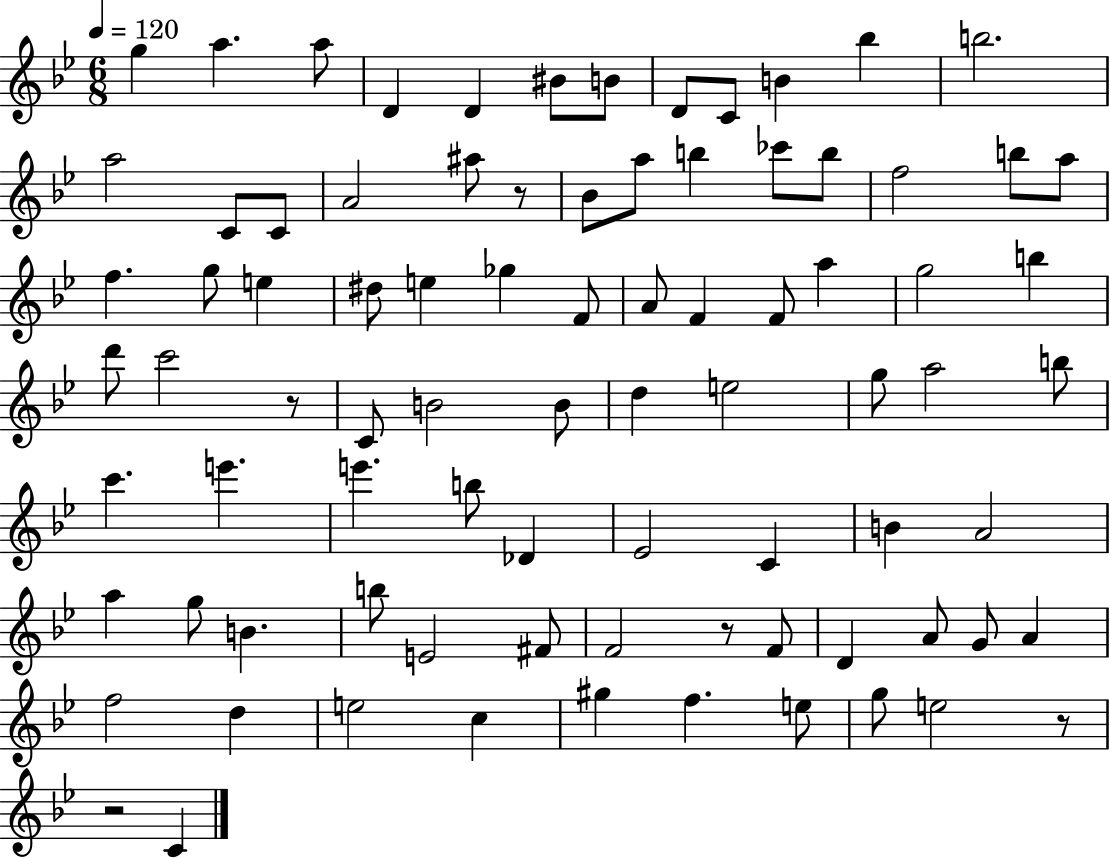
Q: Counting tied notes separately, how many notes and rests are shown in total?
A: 84